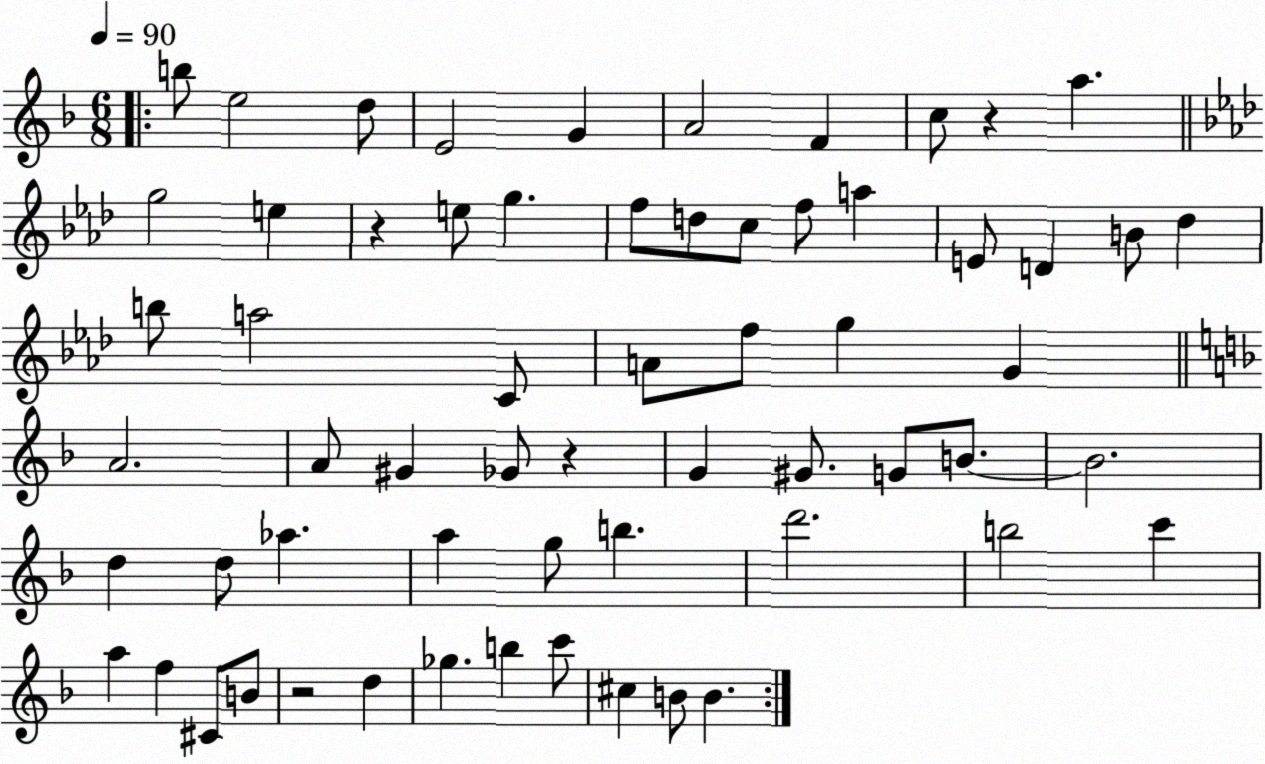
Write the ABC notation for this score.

X:1
T:
M:6/8
L:1/8
Q:1/4=90
K:F
|: =b e4 d | E4 G2 | A4 F2 | c z2 a3 ||
K:Ab
g4 =e2 | z2 =e g3 | f =d c f =a2 | =E =D2 =B _d2 |
=b =a4 C | =A f g2 G2 ||
K:Dm
A6 | A ^G2 _G z2 | G2 ^G3/2 =G =B3/2- | =B6 |
d2 d _a3 | a2 g =b3 | d'6 | =b4 c'2 |
a2 f2 ^C =B | z4 d2 | _g3 =b2 c' | ^c2 =B =B3 :|